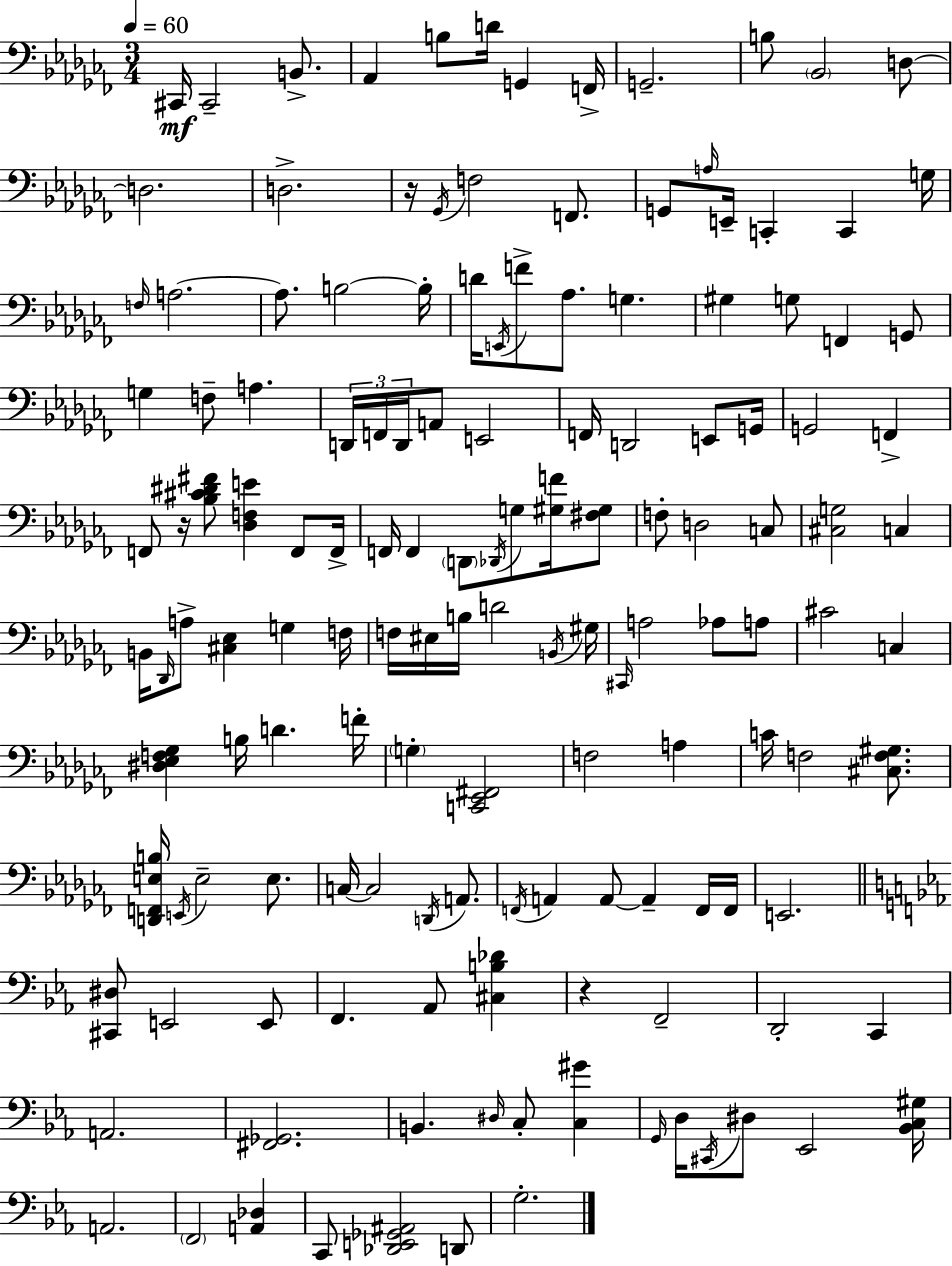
C#2/s C#2/h B2/e. Ab2/q B3/e D4/s G2/q F2/s G2/h. B3/e Bb2/h D3/e D3/h. D3/h. R/s {Gb2/s} F3/h F2/e. G2/e {A3/s} E2/s C2/q C2/q G3/s {F3/s} A3/h. A3/e. B3/h B3/s D4/s {E2/s} F4/e Ab3/e. G3/q. G#3/q G3/e F2/q G2/e G3/q F3/e A3/q. 3(D2/s F2/s D2/s) A2/e E2/h F2/s D2/h E2/e G2/s G2/h F2/q F2/e R/s [Bb3,C#4,D#4,F#4]/e [Db3,F3,E4]/q F2/e F2/s F2/s F2/q D2/e {Db2/s} G3/e [G#3,F4]/s [F#3,G#3]/e F3/e D3/h C3/e [C#3,G3]/h C3/q B2/s {Db2/s} A3/e [C#3,Eb3]/q G3/q F3/s F3/s E#3/s B3/s D4/h {B2/s} G#3/s {C#2/s} A3/h Ab3/e A3/e C#4/h C3/q [D#3,Eb3,F3,Gb3]/q B3/s D4/q. F4/s G3/q [C2,Eb2,F#2]/h F3/h A3/q C4/s F3/h [C#3,F3,G#3]/e. [D2,F2,E3,B3]/s {E2/s} E3/h E3/e. C3/s C3/h {D2/s} A2/e. {F2/s} A2/q A2/e A2/q F2/s F2/s E2/h. [C#2,D#3]/e E2/h E2/e F2/q. Ab2/e [C#3,B3,Db4]/q R/q F2/h D2/h C2/q A2/h. [F#2,Gb2]/h. B2/q. {D#3/s} C3/e [C3,G#4]/q {G2/s} D3/s {C#2/s} D#3/e Eb2/h [Bb2,C3,G#3]/s A2/h. F2/h [A2,Db3]/q C2/e [Db2,E2,Gb2,A#2]/h D2/e G3/h.